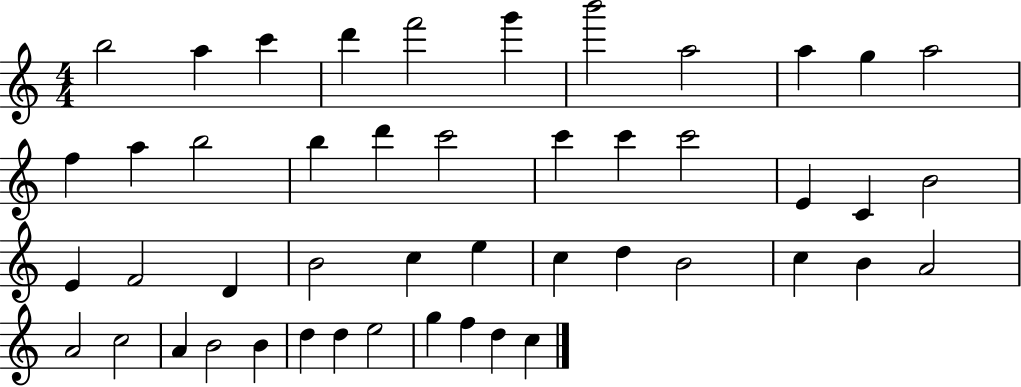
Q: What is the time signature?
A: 4/4